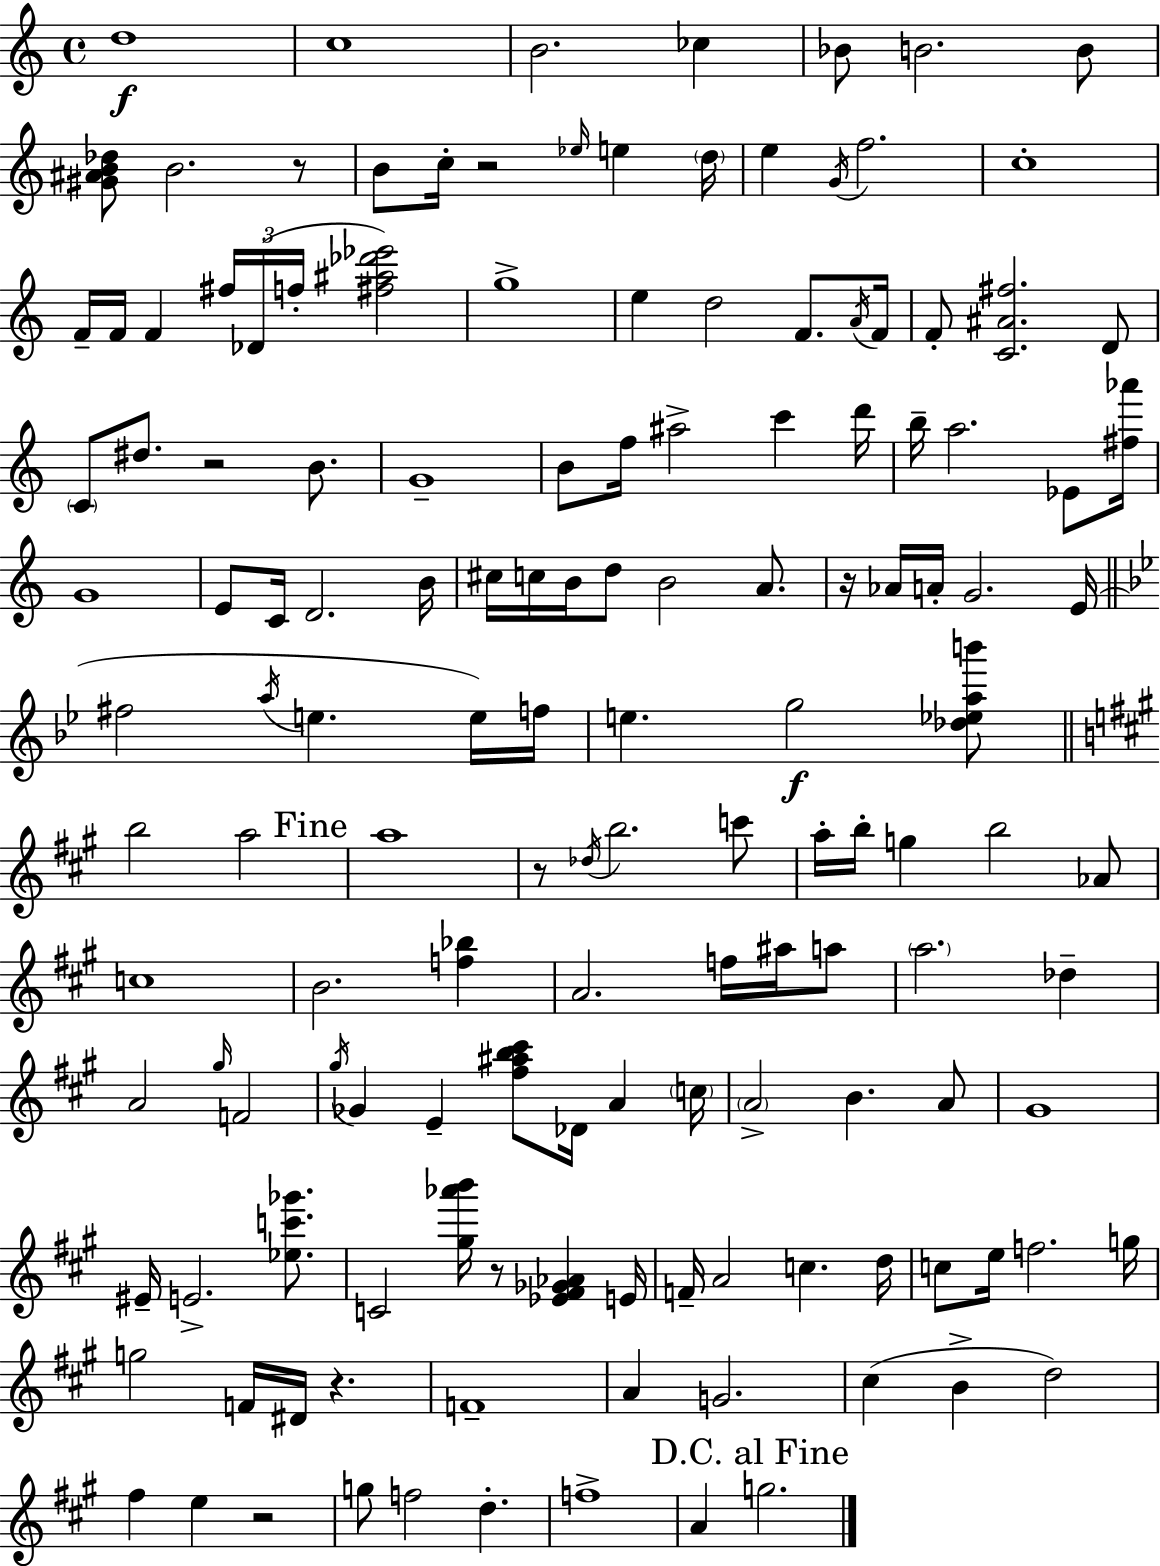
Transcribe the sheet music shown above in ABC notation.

X:1
T:
M:C
L:1/8
K:Am
!f!d8 | c8 | B6 _c2 | _B =B6 =B |
[^G^AB_d] B6 z | B .c/2 z4 {_e/2} =e2 d/2 | e2 {/G/2} f6 | .c8 |
!tenuto!F/2 F/2 F2 (3^f/2 (_D/2 .=f/2 [^f^a_d'_e']4) | !accent!g8 | e2 d4 F3/2 {/A/2} F/2 | .F [C^A^f]6 D |
C ^d3/2 z4 B3/2 | !tenuto!G8 | B f/2 !accent!^a4 c'2 d'/2 | !tenuto!b/2 a6 _E [^f_a']/2 |
G8 | E C/2 D6 B/2 | ^c/2 =c/2 B/2 d B4 A3/2 | z/2 _A/2 .=A/2 G6 (E/2 ||
K:Bb
^f4 {/a/2} =e3 =e/2) =f/2 | =e3 !f!g4 [_d_ea=b'] ||
K:A
b4 a4 "^Fine"| a8 | z {/_d/2} b6 =c' | .a/2 .b/2 =g2 b4 _A |
=c8 | B6 [=f_b]2 | A6 =f/2 ^a/2 =a | a6 !tenuto!_d2 |
A4 {g/2} =F4 | {/g/2} _G2 !tenuto!E2 [f^abc'] _D/2 =A2 =c/2 | !accent!A4 B3 A | G8 |
!tenuto!^E/2 !accent!=E6 [_e=c'_g']3/2 | =C4 [g_a'b']/2 z [_EF_G_A]2 =E/2 | !tenuto!=F/2 A4 =c3 d/2 | =c e/2 =f6 =g/2 |
=g4 =F/2 ^D/2 z3 | !tenuto!=F8 | A2 =G6 | (c2 !accent!B2 d4) |
f2 e2 z4 | =g =f4 .d3 | !accent!=f8 | A2 =g6 "^D.C. al Fine"|]